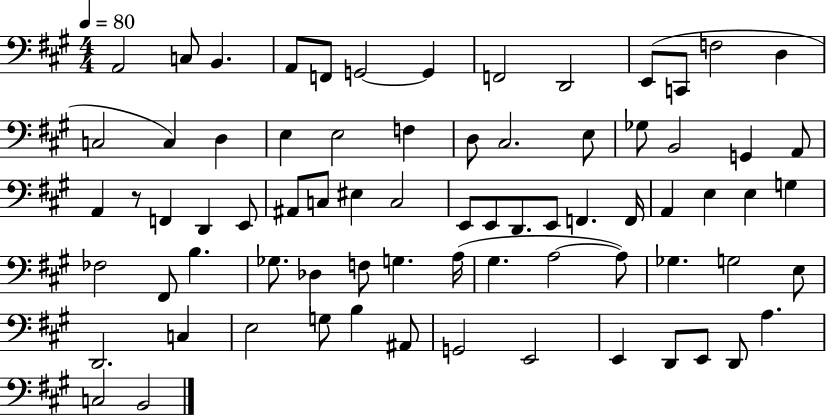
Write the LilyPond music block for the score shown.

{
  \clef bass
  \numericTimeSignature
  \time 4/4
  \key a \major
  \tempo 4 = 80
  a,2 c8 b,4. | a,8 f,8 g,2~ g,4 | f,2 d,2 | e,8( c,8 f2 d4 | \break c2 c4) d4 | e4 e2 f4 | d8 cis2. e8 | ges8 b,2 g,4 a,8 | \break a,4 r8 f,4 d,4 e,8 | ais,8 c8 eis4 c2 | e,8 e,8 d,8. e,8 f,4. f,16 | a,4 e4 e4 g4 | \break fes2 fis,8 b4. | ges8. des4 f8 g4. a16( | gis4. a2~ a8) | ges4. g2 e8 | \break d,2. c4 | e2 g8 b4 ais,8 | g,2 e,2 | e,4 d,8 e,8 d,8 a4. | \break c2 b,2 | \bar "|."
}